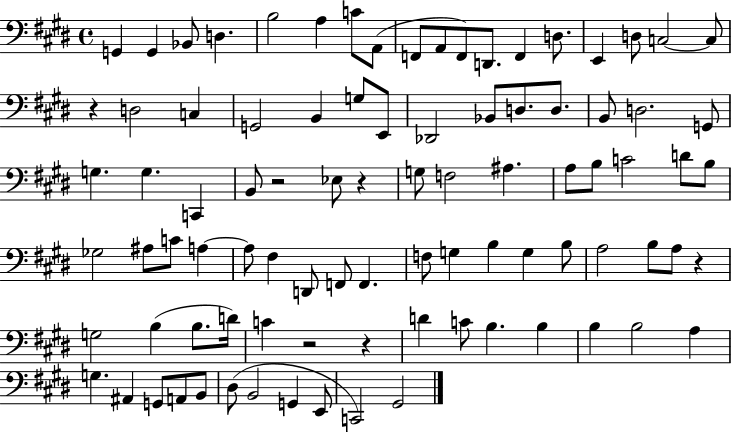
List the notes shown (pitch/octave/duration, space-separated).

G2/q G2/q Bb2/e D3/q. B3/h A3/q C4/e A2/e F2/e A2/e F2/e D2/e. F2/q D3/e. E2/q D3/e C3/h C3/e R/q D3/h C3/q G2/h B2/q G3/e E2/e Db2/h Bb2/e D3/e. D3/e. B2/e D3/h. G2/e G3/q. G3/q. C2/q B2/e R/h Eb3/e R/q G3/e F3/h A#3/q. A3/e B3/e C4/h D4/e B3/e Gb3/h A#3/e C4/e A3/q A3/e F#3/q D2/e F2/e F2/q. F3/e G3/q B3/q G3/q B3/e A3/h B3/e A3/e R/q G3/h B3/q B3/e. D4/s C4/q R/h R/q D4/q C4/e B3/q. B3/q B3/q B3/h A3/q G3/q. A#2/q G2/e A2/e B2/e D#3/e B2/h G2/q E2/e C2/h G#2/h